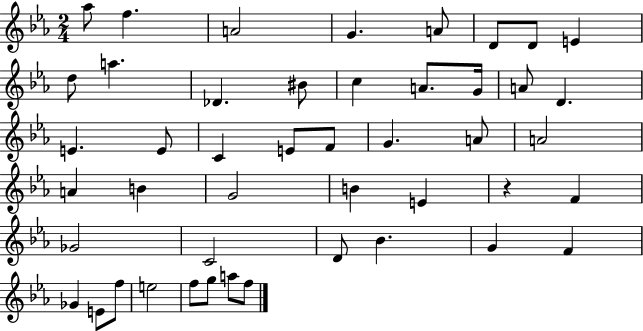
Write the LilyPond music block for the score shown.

{
  \clef treble
  \numericTimeSignature
  \time 2/4
  \key ees \major
  aes''8 f''4. | a'2 | g'4. a'8 | d'8 d'8 e'4 | \break d''8 a''4. | des'4. bis'8 | c''4 a'8. g'16 | a'8 d'4. | \break e'4. e'8 | c'4 e'8 f'8 | g'4. a'8 | a'2 | \break a'4 b'4 | g'2 | b'4 e'4 | r4 f'4 | \break ges'2 | c'2 | d'8 bes'4. | g'4 f'4 | \break ges'4 e'8 f''8 | e''2 | f''8 g''8 a''8 f''8 | \bar "|."
}